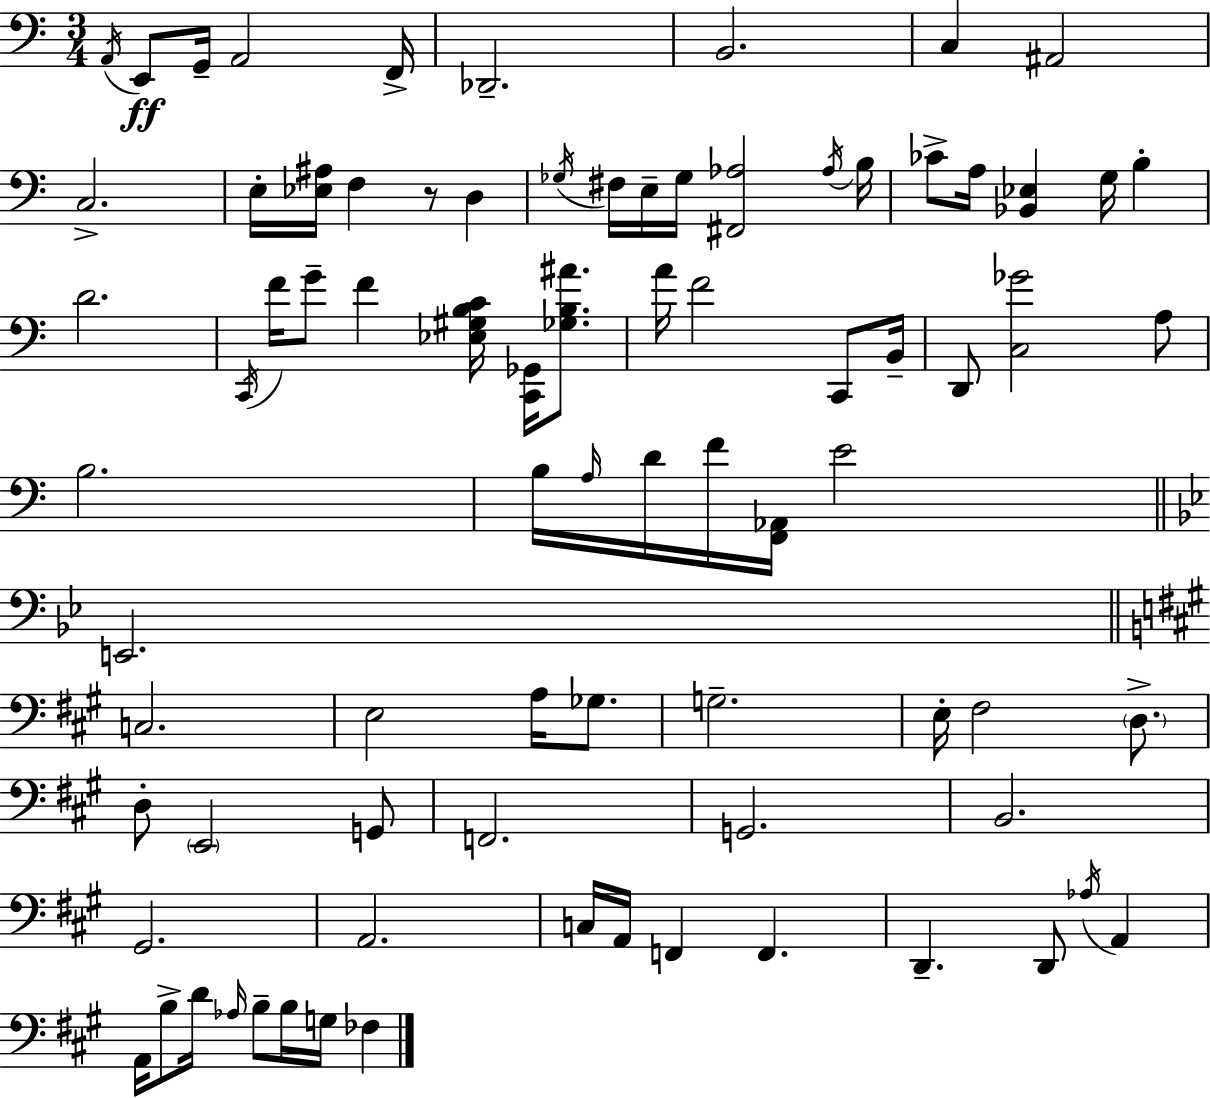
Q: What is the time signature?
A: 3/4